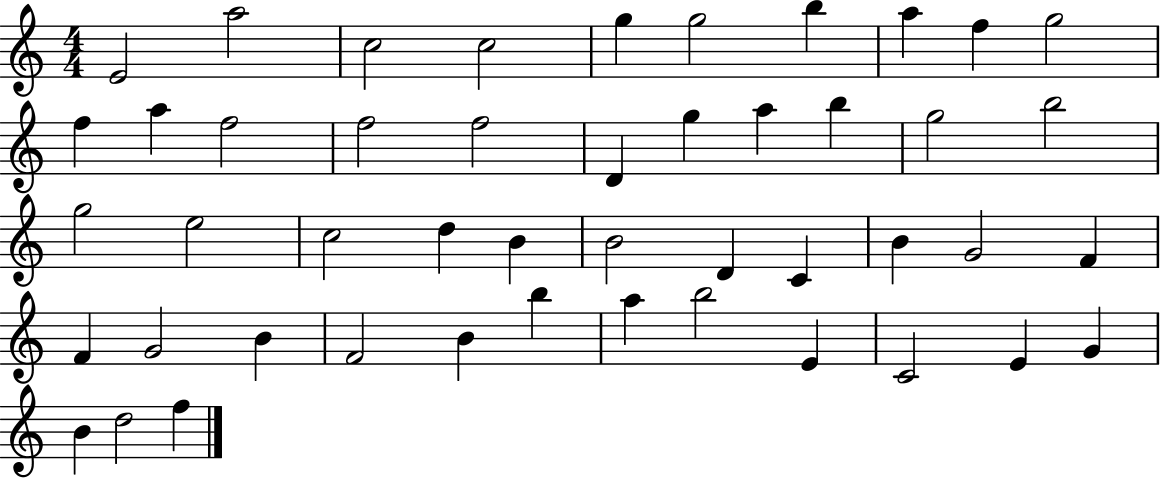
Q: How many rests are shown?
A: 0